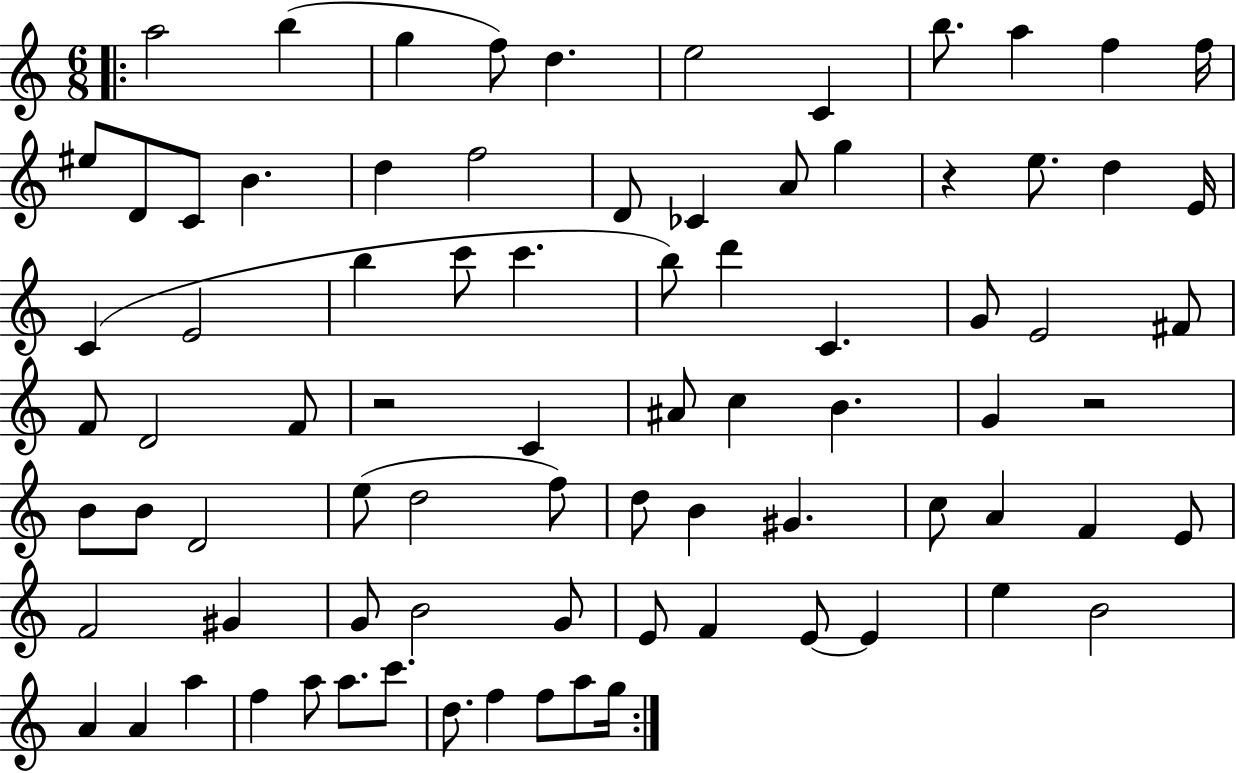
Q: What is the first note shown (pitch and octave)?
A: A5